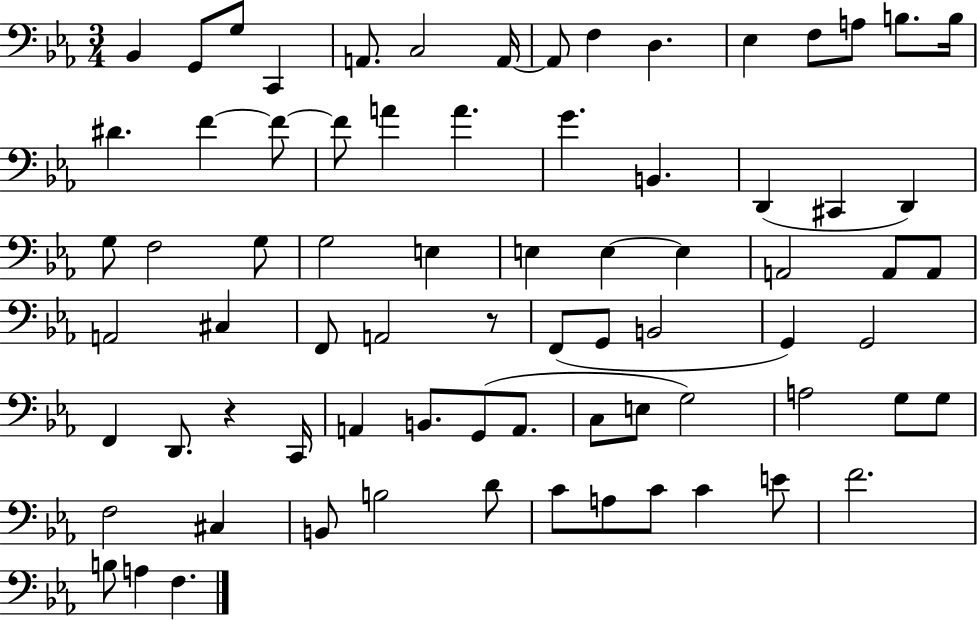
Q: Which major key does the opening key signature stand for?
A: Eb major